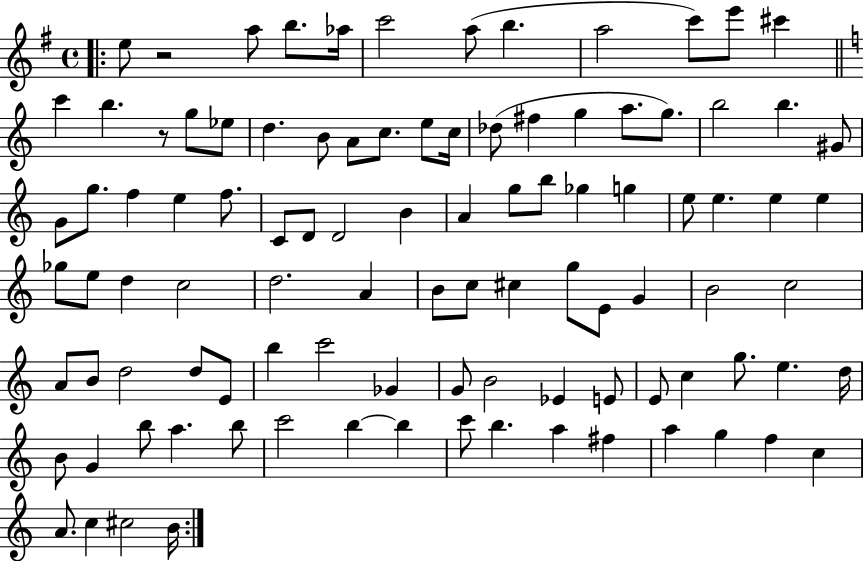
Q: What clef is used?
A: treble